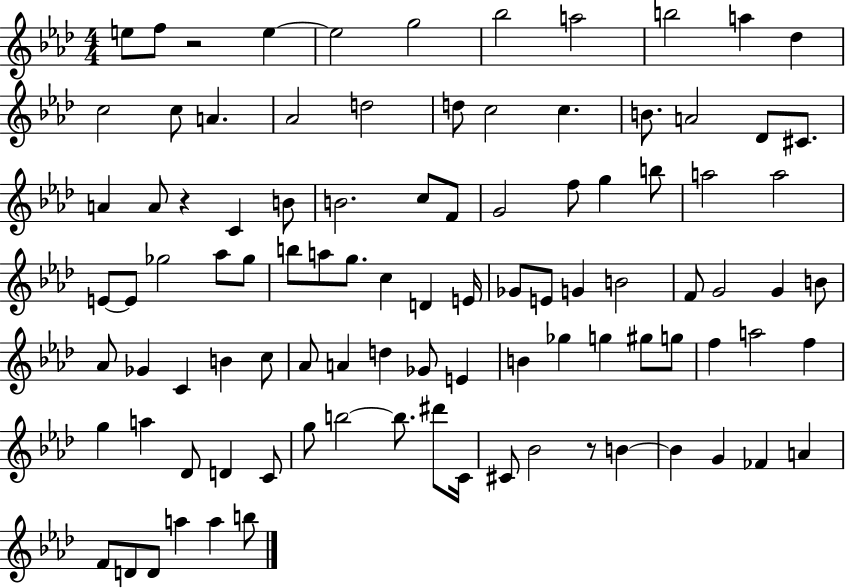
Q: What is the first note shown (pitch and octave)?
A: E5